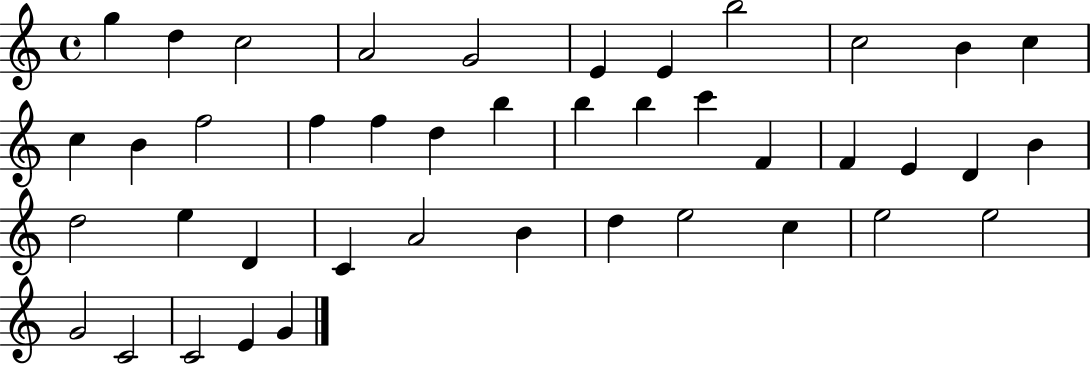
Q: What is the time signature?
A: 4/4